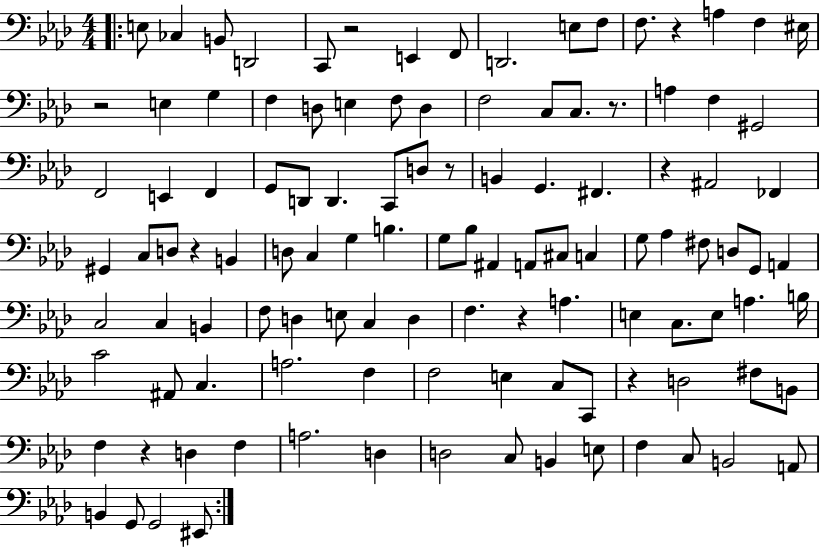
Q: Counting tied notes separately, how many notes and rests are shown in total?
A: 114